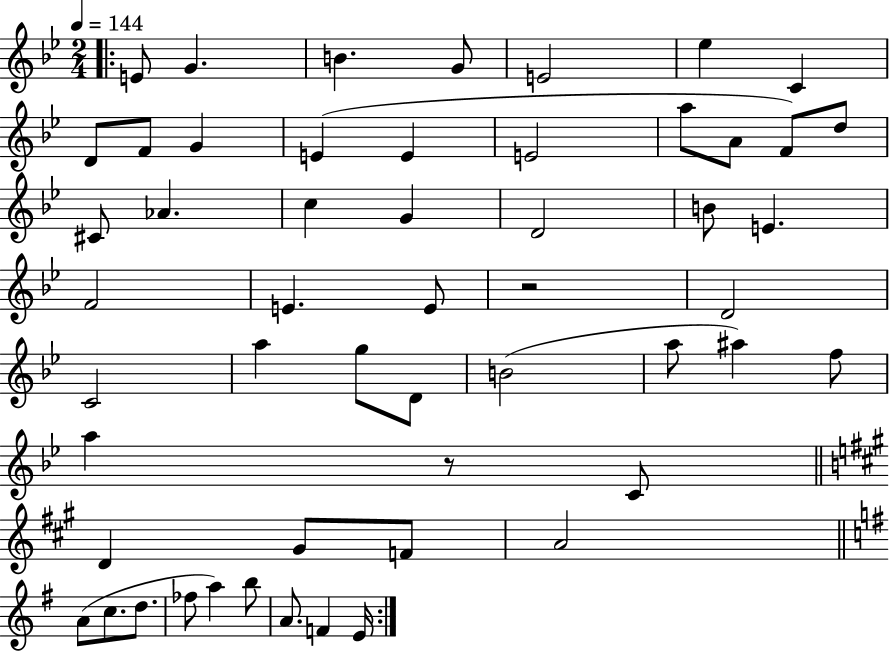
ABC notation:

X:1
T:
M:2/4
L:1/8
Q:1/4=144
K:Bb
|: =E G3 | =B3 G | =E4 | e2 C2 |
D F G2 | (=E2 =E2 | =E4 | a A F) d |
^C _A3 | c2 G2 | D4 | =B =E3 |
F4 | =E3 =E | z4 | D4 |
C4 | a2 g D | (=B4 | a ^a2) f |
a2 z C ||
K:A
D2 G =F | A4 ||
K:G
(A c3/2 d3/2 | _f a2) b | A3/2 =F2 E/2 :|